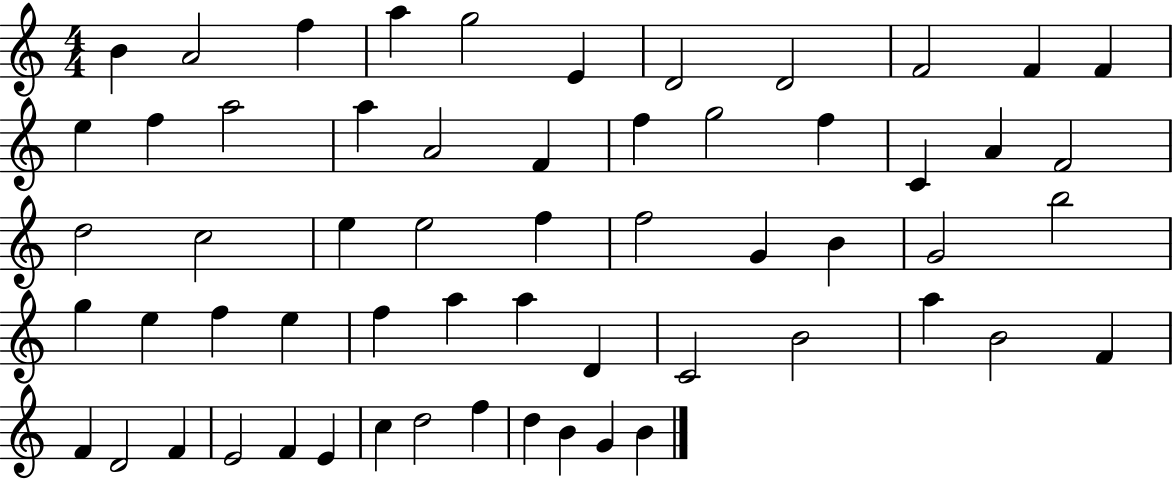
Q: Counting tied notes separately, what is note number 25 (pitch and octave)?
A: C5